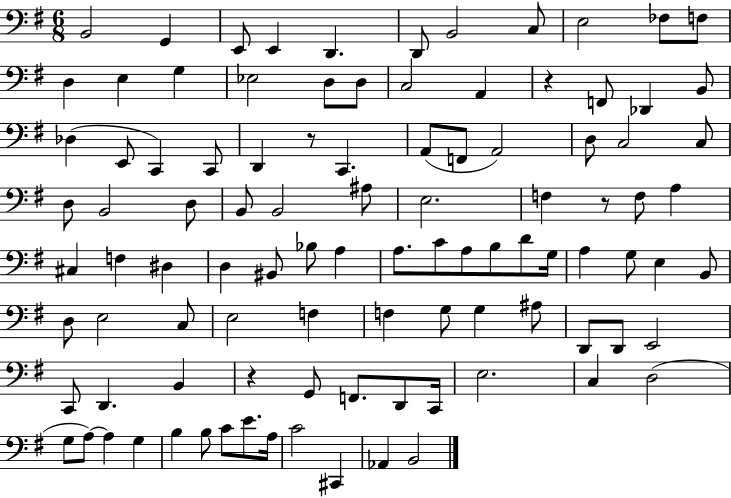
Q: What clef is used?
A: bass